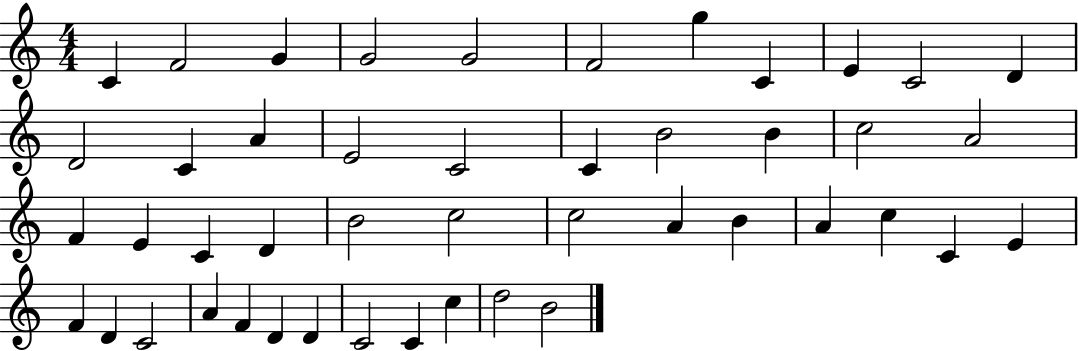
{
  \clef treble
  \numericTimeSignature
  \time 4/4
  \key c \major
  c'4 f'2 g'4 | g'2 g'2 | f'2 g''4 c'4 | e'4 c'2 d'4 | \break d'2 c'4 a'4 | e'2 c'2 | c'4 b'2 b'4 | c''2 a'2 | \break f'4 e'4 c'4 d'4 | b'2 c''2 | c''2 a'4 b'4 | a'4 c''4 c'4 e'4 | \break f'4 d'4 c'2 | a'4 f'4 d'4 d'4 | c'2 c'4 c''4 | d''2 b'2 | \break \bar "|."
}